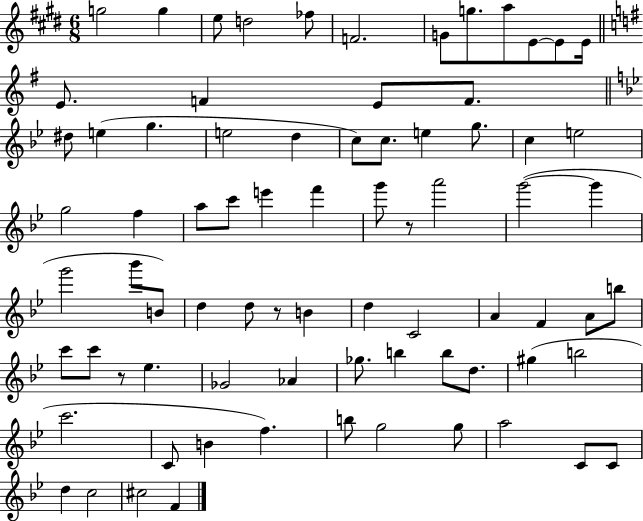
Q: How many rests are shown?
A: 3